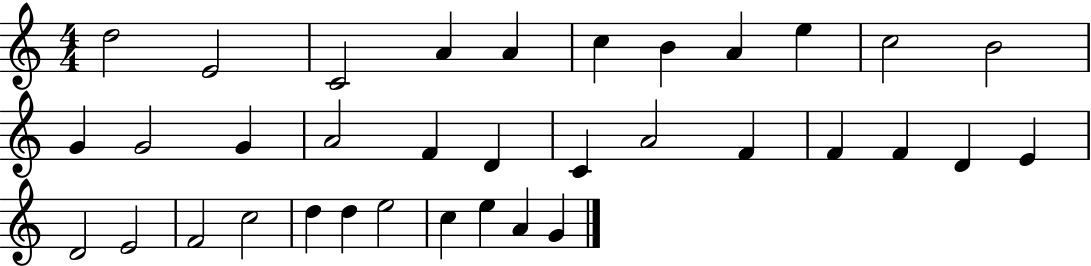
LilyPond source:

{
  \clef treble
  \numericTimeSignature
  \time 4/4
  \key c \major
  d''2 e'2 | c'2 a'4 a'4 | c''4 b'4 a'4 e''4 | c''2 b'2 | \break g'4 g'2 g'4 | a'2 f'4 d'4 | c'4 a'2 f'4 | f'4 f'4 d'4 e'4 | \break d'2 e'2 | f'2 c''2 | d''4 d''4 e''2 | c''4 e''4 a'4 g'4 | \break \bar "|."
}